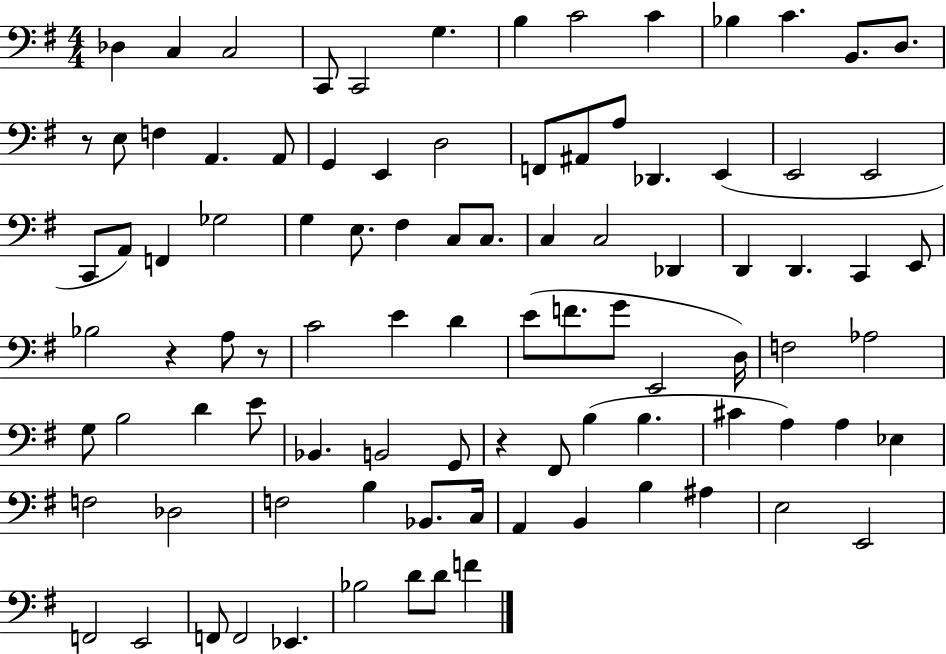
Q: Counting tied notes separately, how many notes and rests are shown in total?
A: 94